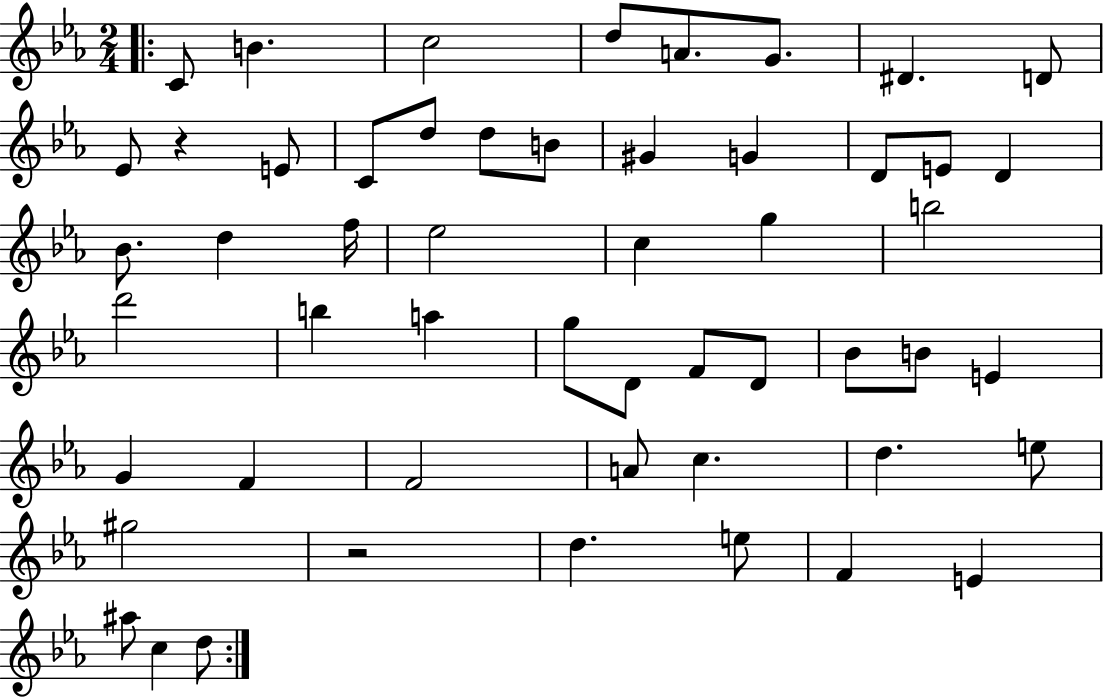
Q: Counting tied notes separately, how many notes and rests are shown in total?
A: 53